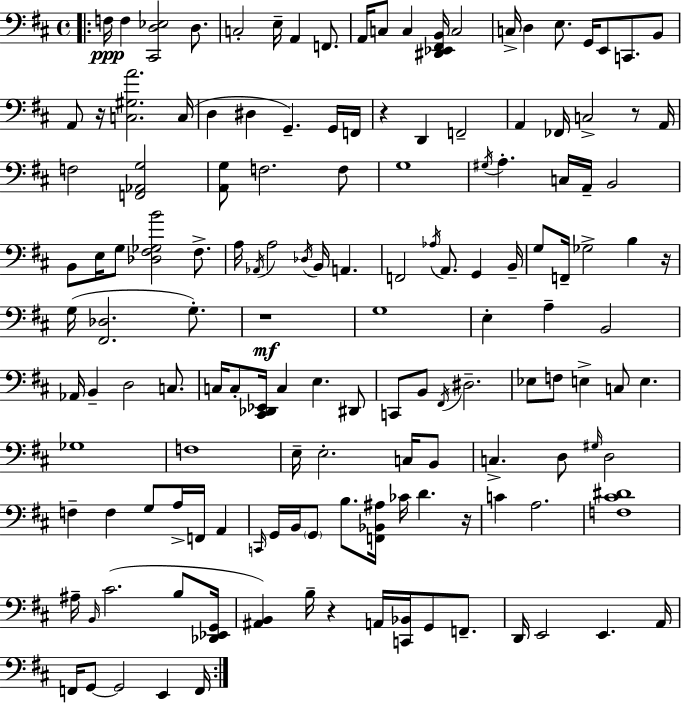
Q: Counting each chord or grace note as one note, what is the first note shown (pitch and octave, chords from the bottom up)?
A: F3